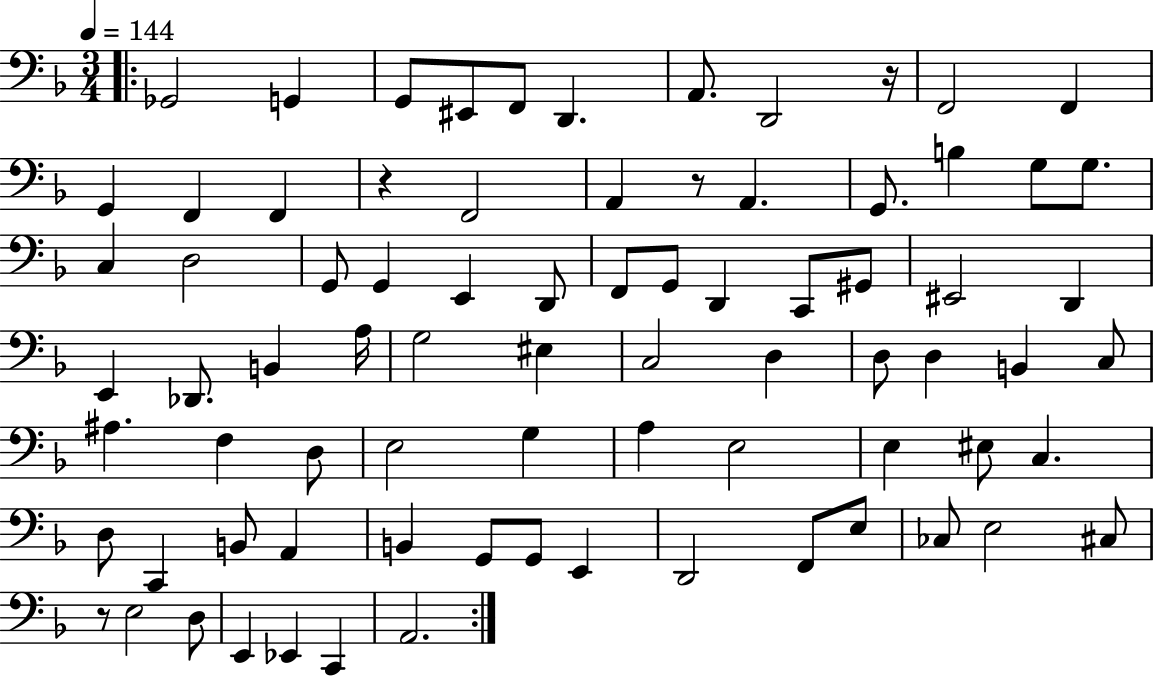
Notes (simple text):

Gb2/h G2/q G2/e E#2/e F2/e D2/q. A2/e. D2/h R/s F2/h F2/q G2/q F2/q F2/q R/q F2/h A2/q R/e A2/q. G2/e. B3/q G3/e G3/e. C3/q D3/h G2/e G2/q E2/q D2/e F2/e G2/e D2/q C2/e G#2/e E#2/h D2/q E2/q Db2/e. B2/q A3/s G3/h E#3/q C3/h D3/q D3/e D3/q B2/q C3/e A#3/q. F3/q D3/e E3/h G3/q A3/q E3/h E3/q E#3/e C3/q. D3/e C2/q B2/e A2/q B2/q G2/e G2/e E2/q D2/h F2/e E3/e Cb3/e E3/h C#3/e R/e E3/h D3/e E2/q Eb2/q C2/q A2/h.